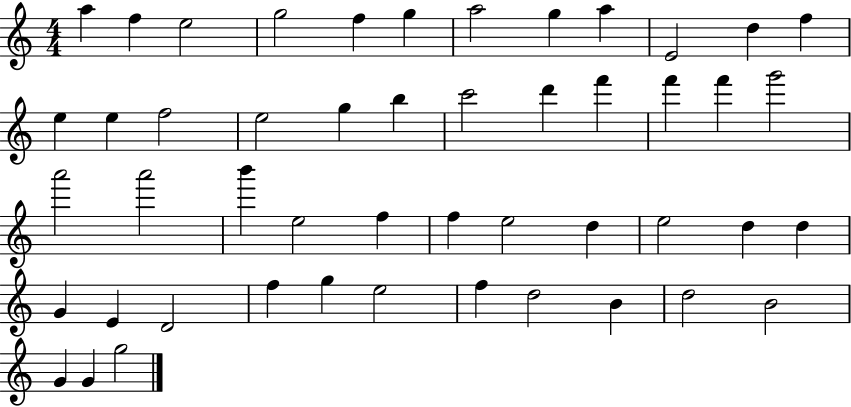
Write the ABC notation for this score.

X:1
T:
M:4/4
L:1/8
K:C
a2 f2 e4 | g4 f2 g2 | a4 g2 a2 | E4 d2 f2 |
e2 e2 f4 | e4 g2 b2 | c'4 d'2 f'2 | f'2 f'2 g'4 |
a'4 a'4 | b'2 e4 f2 | f2 e4 d2 | e4 d2 d2 |
G2 E2 D4 | f2 g2 e4 | f2 d4 B2 | d4 B4 |
G2 G2 g4 |]